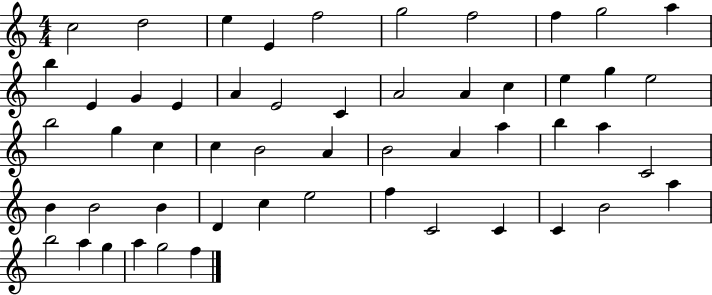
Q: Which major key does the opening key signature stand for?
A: C major